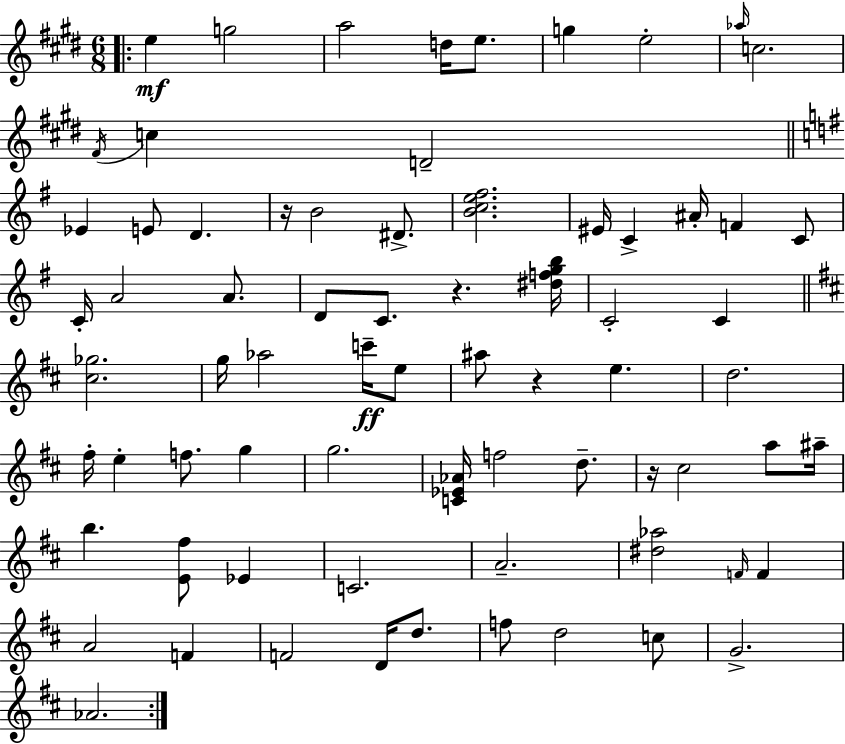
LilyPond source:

{
  \clef treble
  \numericTimeSignature
  \time 6/8
  \key e \major
  \repeat volta 2 { \bar ".|:" e''4\mf g''2 | a''2 d''16 e''8. | g''4 e''2-. | \grace { aes''16 } c''2. | \break \acciaccatura { fis'16 } c''4 d'2-- | \bar "||" \break \key e \minor ees'4 e'8 d'4. | r16 b'2 dis'8.-> | <b' c'' e'' fis''>2. | eis'16 c'4-> ais'16-. f'4 c'8 | \break c'16-. a'2 a'8. | d'8 c'8. r4. <dis'' f'' g'' b''>16 | c'2-. c'4 | \bar "||" \break \key b \minor <cis'' ges''>2. | g''16 aes''2 c'''16--\ff e''8 | ais''8 r4 e''4. | d''2. | \break fis''16-. e''4-. f''8. g''4 | g''2. | <c' ees' aes'>16 f''2 d''8.-- | r16 cis''2 a''8 ais''16-- | \break b''4. <e' fis''>8 ees'4 | c'2. | a'2.-- | <dis'' aes''>2 \grace { f'16 } f'4 | \break a'2 f'4 | f'2 d'16 d''8. | f''8 d''2 c''8 | g'2.-> | \break aes'2. | }
}